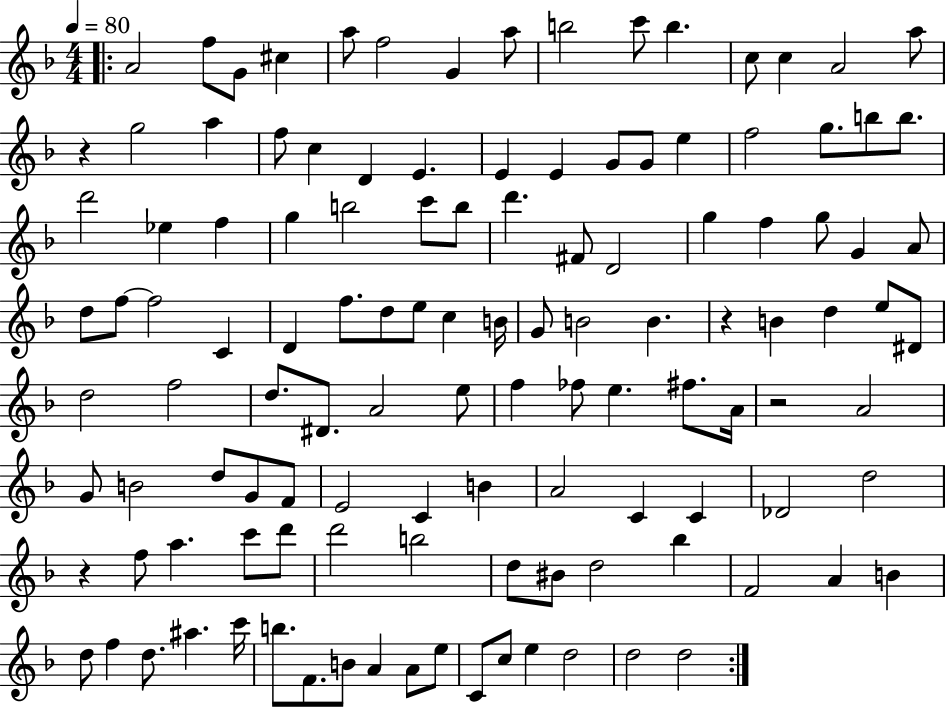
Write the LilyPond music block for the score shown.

{
  \clef treble
  \numericTimeSignature
  \time 4/4
  \key f \major
  \tempo 4 = 80
  \repeat volta 2 { \bar ".|:" a'2 f''8 g'8 cis''4 | a''8 f''2 g'4 a''8 | b''2 c'''8 b''4. | c''8 c''4 a'2 a''8 | \break r4 g''2 a''4 | f''8 c''4 d'4 e'4. | e'4 e'4 g'8 g'8 e''4 | f''2 g''8. b''8 b''8. | \break d'''2 ees''4 f''4 | g''4 b''2 c'''8 b''8 | d'''4. fis'8 d'2 | g''4 f''4 g''8 g'4 a'8 | \break d''8 f''8~ f''2 c'4 | d'4 f''8. d''8 e''8 c''4 b'16 | g'8 b'2 b'4. | r4 b'4 d''4 e''8 dis'8 | \break d''2 f''2 | d''8. dis'8. a'2 e''8 | f''4 fes''8 e''4. fis''8. a'16 | r2 a'2 | \break g'8 b'2 d''8 g'8 f'8 | e'2 c'4 b'4 | a'2 c'4 c'4 | des'2 d''2 | \break r4 f''8 a''4. c'''8 d'''8 | d'''2 b''2 | d''8 bis'8 d''2 bes''4 | f'2 a'4 b'4 | \break d''8 f''4 d''8. ais''4. c'''16 | b''8. f'8. b'8 a'4 a'8 e''8 | c'8 c''8 e''4 d''2 | d''2 d''2 | \break }
}